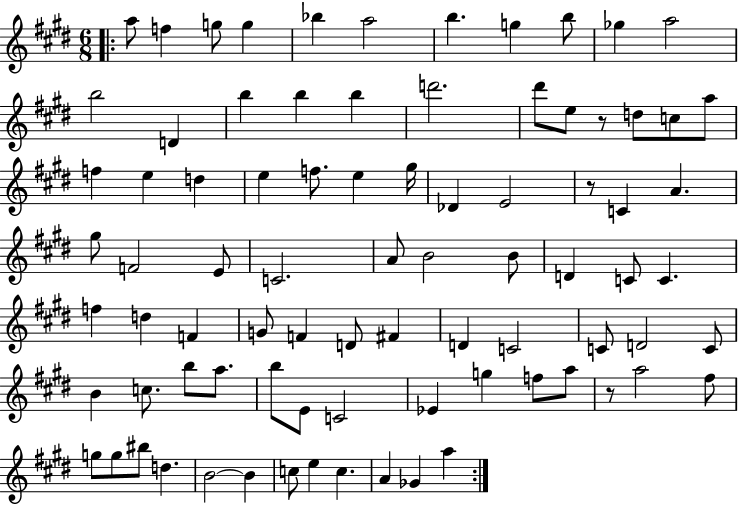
{
  \clef treble
  \numericTimeSignature
  \time 6/8
  \key e \major
  \repeat volta 2 { \bar ".|:" a''8 f''4 g''8 g''4 | bes''4 a''2 | b''4. g''4 b''8 | ges''4 a''2 | \break b''2 d'4 | b''4 b''4 b''4 | d'''2. | dis'''8 e''8 r8 d''8 c''8 a''8 | \break f''4 e''4 d''4 | e''4 f''8. e''4 gis''16 | des'4 e'2 | r8 c'4 a'4. | \break gis''8 f'2 e'8 | c'2. | a'8 b'2 b'8 | d'4 c'8 c'4. | \break f''4 d''4 f'4 | g'8 f'4 d'8 fis'4 | d'4 c'2 | c'8 d'2 c'8 | \break b'4 c''8. b''8 a''8. | b''8 e'8 c'2 | ees'4 g''4 f''8 a''8 | r8 a''2 fis''8 | \break g''8 g''8 bis''8 d''4. | b'2~ b'4 | c''8 e''4 c''4. | a'4 ges'4 a''4 | \break }
}